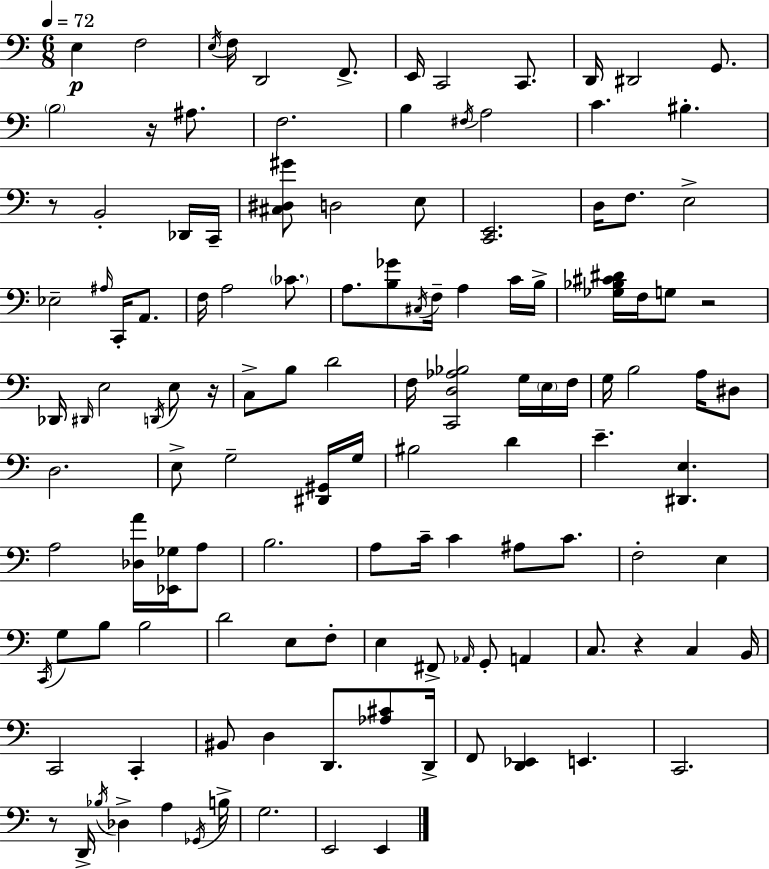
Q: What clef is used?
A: bass